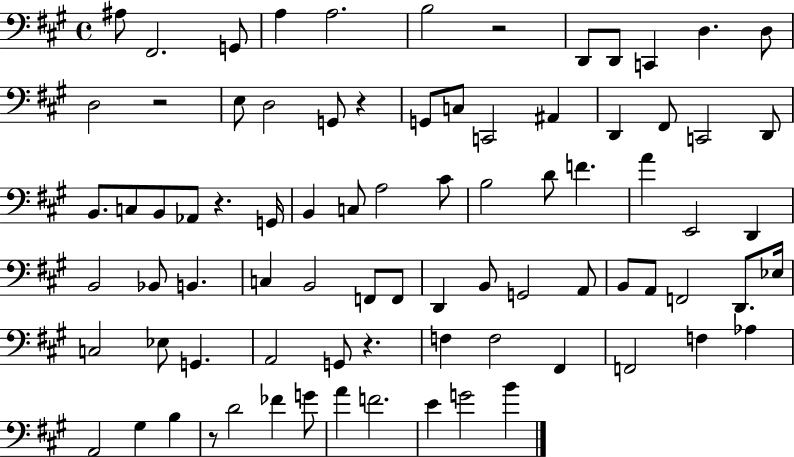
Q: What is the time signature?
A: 4/4